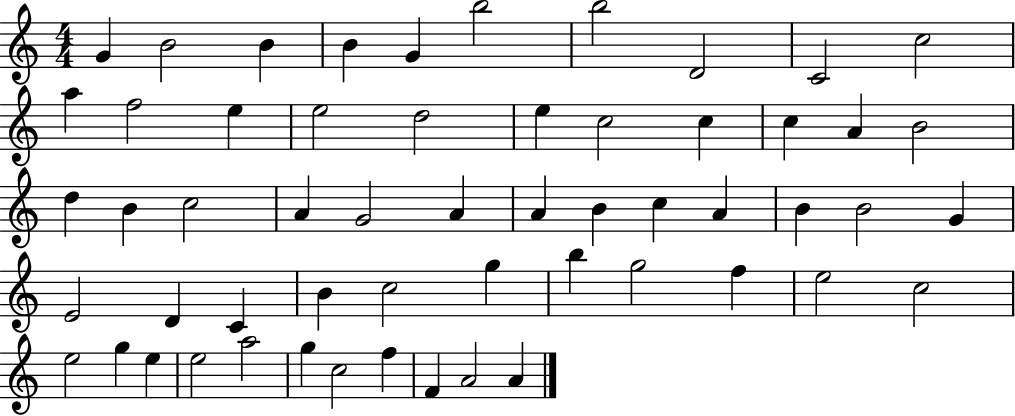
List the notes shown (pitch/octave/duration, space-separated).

G4/q B4/h B4/q B4/q G4/q B5/h B5/h D4/h C4/h C5/h A5/q F5/h E5/q E5/h D5/h E5/q C5/h C5/q C5/q A4/q B4/h D5/q B4/q C5/h A4/q G4/h A4/q A4/q B4/q C5/q A4/q B4/q B4/h G4/q E4/h D4/q C4/q B4/q C5/h G5/q B5/q G5/h F5/q E5/h C5/h E5/h G5/q E5/q E5/h A5/h G5/q C5/h F5/q F4/q A4/h A4/q